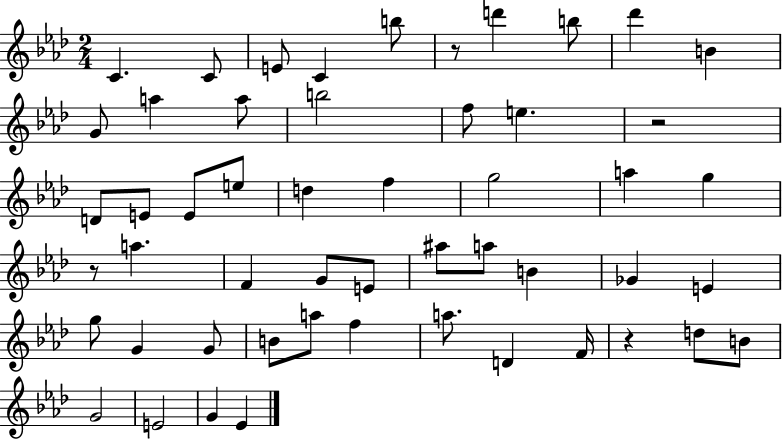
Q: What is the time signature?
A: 2/4